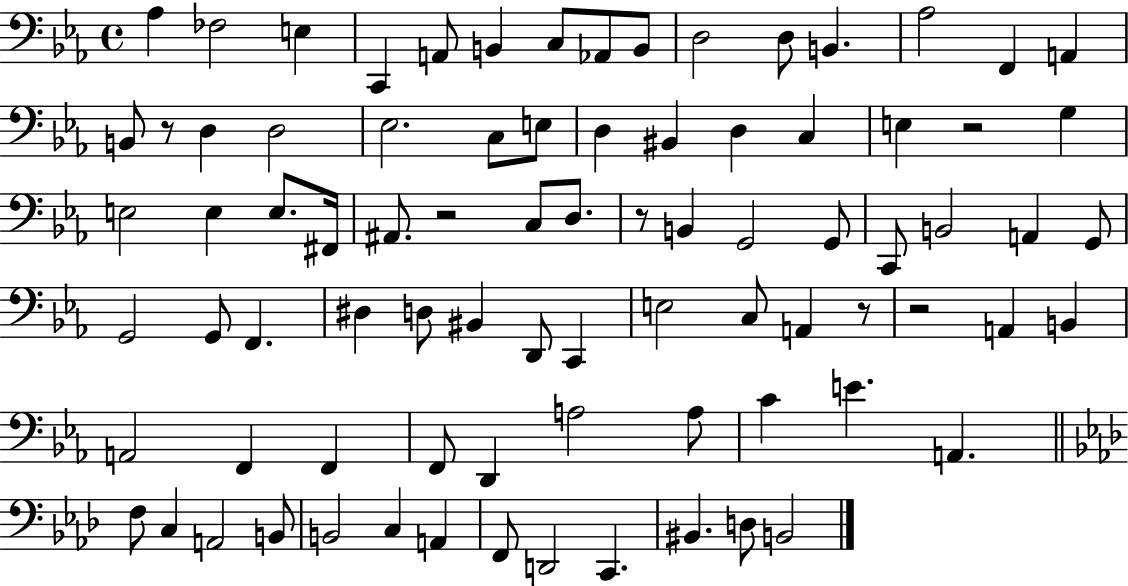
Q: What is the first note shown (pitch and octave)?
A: Ab3